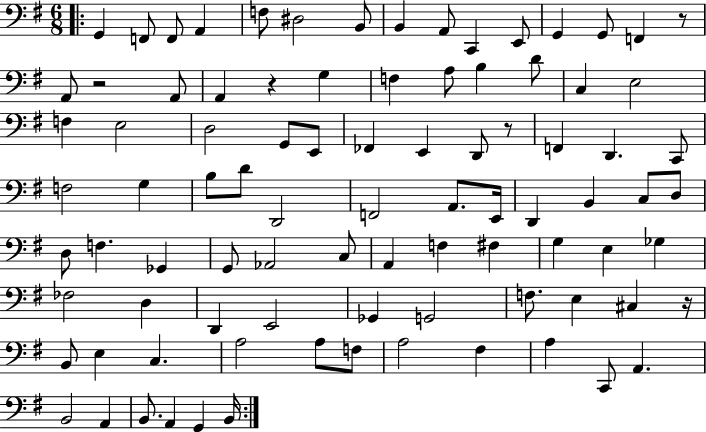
X:1
T:
M:6/8
L:1/8
K:G clef=bass
|: G,,2 =F,, =F,, A,,2 | =F, ^D,4 B,, | B,,2 A,, C,,2 E,, | G,,2 G,, =F,,2 z |
A,, z4 A,, | A,,2 z2 G,2 | =F,2 A, B,2 D | C,2 E,4 |
=F,2 E,4 | D,4 G,, E,, | _F,,2 E,,2 D,, z | =F,,2 D,,3 C,, |
=F,4 G,2 | B, D D,,4 | =F,,4 A,,3/2 E,,/2 | D,,2 B,,2 C, D, |
D, =F,3 _G,,2 | G,, _A,,4 C, | A,,2 =F,2 ^F,2 | G,2 E,2 _G,2 |
_F,4 D,2 | D,,2 E,,4 | _G,,2 =G,,4 | =F,3/2 E,2 ^C,2 z/2 |
B,, E,2 C,3 | A,4 A, =F, | A,4 F,2 | A,2 C,, A,,3 |
B,,4 A,,2 | B,,3/2 A,,2 G,,2 B,,/2 :|